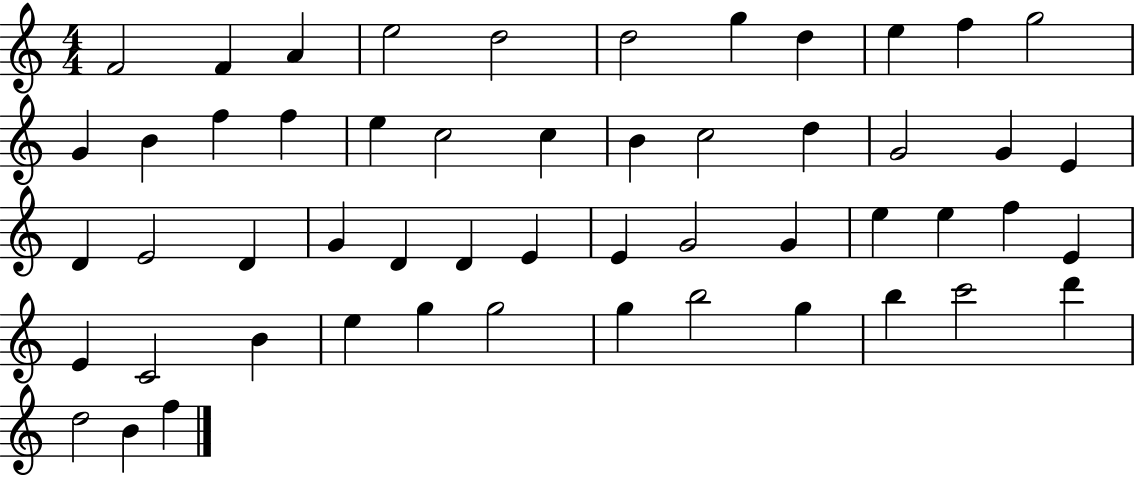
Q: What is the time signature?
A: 4/4